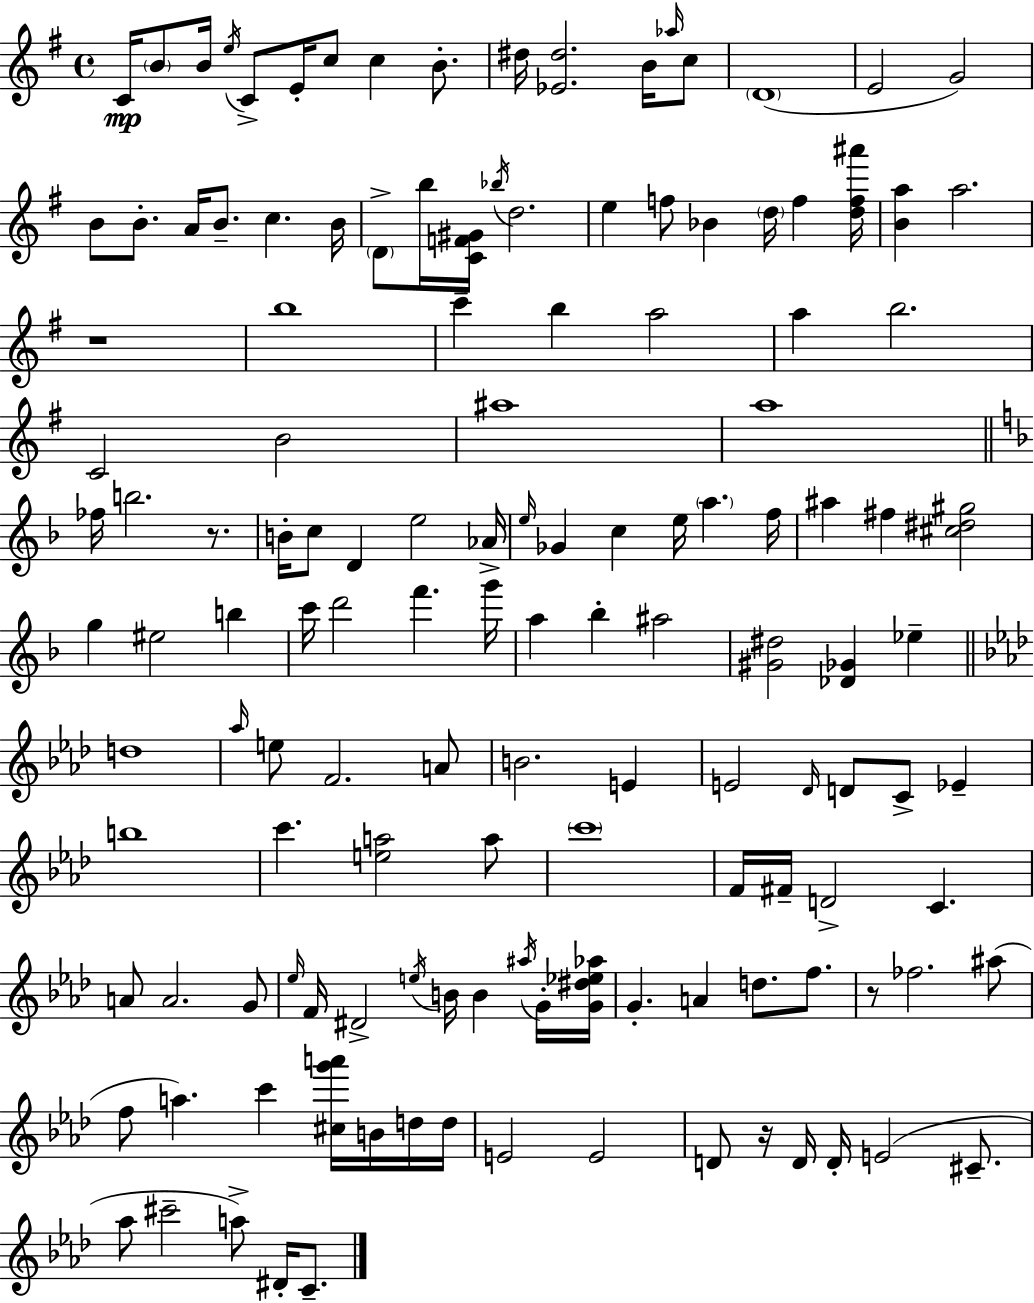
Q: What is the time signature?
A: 4/4